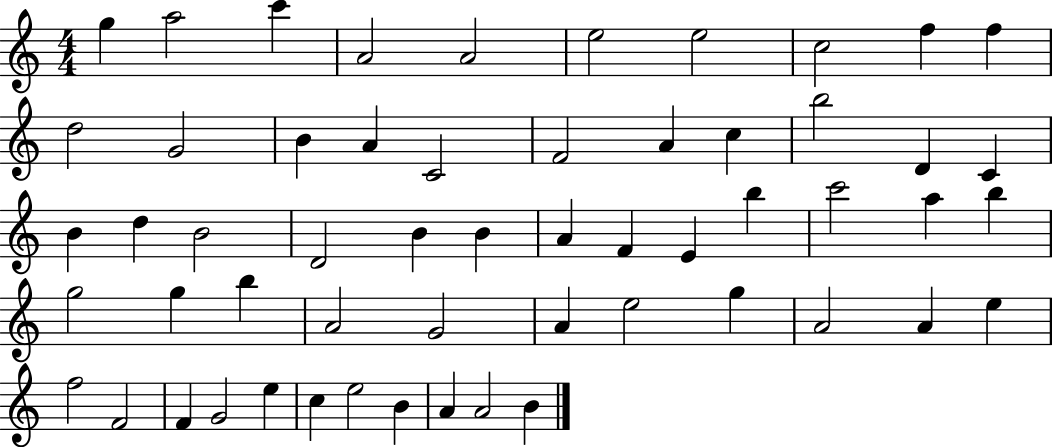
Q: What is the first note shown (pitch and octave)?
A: G5